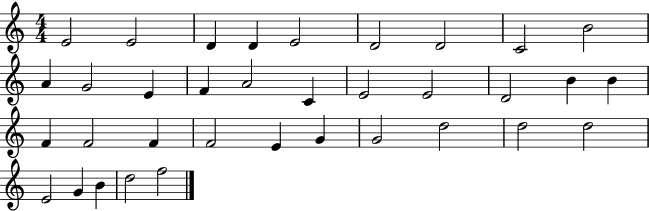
{
  \clef treble
  \numericTimeSignature
  \time 4/4
  \key c \major
  e'2 e'2 | d'4 d'4 e'2 | d'2 d'2 | c'2 b'2 | \break a'4 g'2 e'4 | f'4 a'2 c'4 | e'2 e'2 | d'2 b'4 b'4 | \break f'4 f'2 f'4 | f'2 e'4 g'4 | g'2 d''2 | d''2 d''2 | \break e'2 g'4 b'4 | d''2 f''2 | \bar "|."
}